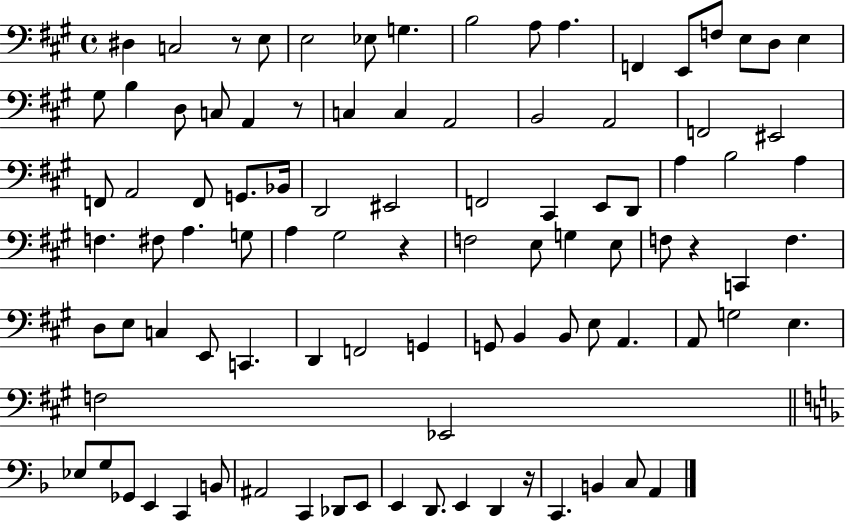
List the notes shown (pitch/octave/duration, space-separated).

D#3/q C3/h R/e E3/e E3/h Eb3/e G3/q. B3/h A3/e A3/q. F2/q E2/e F3/e E3/e D3/e E3/q G#3/e B3/q D3/e C3/e A2/q R/e C3/q C3/q A2/h B2/h A2/h F2/h E#2/h F2/e A2/h F2/e G2/e. Bb2/s D2/h E#2/h F2/h C#2/q E2/e D2/e A3/q B3/h A3/q F3/q. F#3/e A3/q. G3/e A3/q G#3/h R/q F3/h E3/e G3/q E3/e F3/e R/q C2/q F3/q. D3/e E3/e C3/q E2/e C2/q. D2/q F2/h G2/q G2/e B2/q B2/e E3/e A2/q. A2/e G3/h E3/q. F3/h Eb2/h Eb3/e G3/e Gb2/e E2/q C2/q B2/e A#2/h C2/q Db2/e E2/e E2/q D2/e. E2/q D2/q R/s C2/q. B2/q C3/e A2/q